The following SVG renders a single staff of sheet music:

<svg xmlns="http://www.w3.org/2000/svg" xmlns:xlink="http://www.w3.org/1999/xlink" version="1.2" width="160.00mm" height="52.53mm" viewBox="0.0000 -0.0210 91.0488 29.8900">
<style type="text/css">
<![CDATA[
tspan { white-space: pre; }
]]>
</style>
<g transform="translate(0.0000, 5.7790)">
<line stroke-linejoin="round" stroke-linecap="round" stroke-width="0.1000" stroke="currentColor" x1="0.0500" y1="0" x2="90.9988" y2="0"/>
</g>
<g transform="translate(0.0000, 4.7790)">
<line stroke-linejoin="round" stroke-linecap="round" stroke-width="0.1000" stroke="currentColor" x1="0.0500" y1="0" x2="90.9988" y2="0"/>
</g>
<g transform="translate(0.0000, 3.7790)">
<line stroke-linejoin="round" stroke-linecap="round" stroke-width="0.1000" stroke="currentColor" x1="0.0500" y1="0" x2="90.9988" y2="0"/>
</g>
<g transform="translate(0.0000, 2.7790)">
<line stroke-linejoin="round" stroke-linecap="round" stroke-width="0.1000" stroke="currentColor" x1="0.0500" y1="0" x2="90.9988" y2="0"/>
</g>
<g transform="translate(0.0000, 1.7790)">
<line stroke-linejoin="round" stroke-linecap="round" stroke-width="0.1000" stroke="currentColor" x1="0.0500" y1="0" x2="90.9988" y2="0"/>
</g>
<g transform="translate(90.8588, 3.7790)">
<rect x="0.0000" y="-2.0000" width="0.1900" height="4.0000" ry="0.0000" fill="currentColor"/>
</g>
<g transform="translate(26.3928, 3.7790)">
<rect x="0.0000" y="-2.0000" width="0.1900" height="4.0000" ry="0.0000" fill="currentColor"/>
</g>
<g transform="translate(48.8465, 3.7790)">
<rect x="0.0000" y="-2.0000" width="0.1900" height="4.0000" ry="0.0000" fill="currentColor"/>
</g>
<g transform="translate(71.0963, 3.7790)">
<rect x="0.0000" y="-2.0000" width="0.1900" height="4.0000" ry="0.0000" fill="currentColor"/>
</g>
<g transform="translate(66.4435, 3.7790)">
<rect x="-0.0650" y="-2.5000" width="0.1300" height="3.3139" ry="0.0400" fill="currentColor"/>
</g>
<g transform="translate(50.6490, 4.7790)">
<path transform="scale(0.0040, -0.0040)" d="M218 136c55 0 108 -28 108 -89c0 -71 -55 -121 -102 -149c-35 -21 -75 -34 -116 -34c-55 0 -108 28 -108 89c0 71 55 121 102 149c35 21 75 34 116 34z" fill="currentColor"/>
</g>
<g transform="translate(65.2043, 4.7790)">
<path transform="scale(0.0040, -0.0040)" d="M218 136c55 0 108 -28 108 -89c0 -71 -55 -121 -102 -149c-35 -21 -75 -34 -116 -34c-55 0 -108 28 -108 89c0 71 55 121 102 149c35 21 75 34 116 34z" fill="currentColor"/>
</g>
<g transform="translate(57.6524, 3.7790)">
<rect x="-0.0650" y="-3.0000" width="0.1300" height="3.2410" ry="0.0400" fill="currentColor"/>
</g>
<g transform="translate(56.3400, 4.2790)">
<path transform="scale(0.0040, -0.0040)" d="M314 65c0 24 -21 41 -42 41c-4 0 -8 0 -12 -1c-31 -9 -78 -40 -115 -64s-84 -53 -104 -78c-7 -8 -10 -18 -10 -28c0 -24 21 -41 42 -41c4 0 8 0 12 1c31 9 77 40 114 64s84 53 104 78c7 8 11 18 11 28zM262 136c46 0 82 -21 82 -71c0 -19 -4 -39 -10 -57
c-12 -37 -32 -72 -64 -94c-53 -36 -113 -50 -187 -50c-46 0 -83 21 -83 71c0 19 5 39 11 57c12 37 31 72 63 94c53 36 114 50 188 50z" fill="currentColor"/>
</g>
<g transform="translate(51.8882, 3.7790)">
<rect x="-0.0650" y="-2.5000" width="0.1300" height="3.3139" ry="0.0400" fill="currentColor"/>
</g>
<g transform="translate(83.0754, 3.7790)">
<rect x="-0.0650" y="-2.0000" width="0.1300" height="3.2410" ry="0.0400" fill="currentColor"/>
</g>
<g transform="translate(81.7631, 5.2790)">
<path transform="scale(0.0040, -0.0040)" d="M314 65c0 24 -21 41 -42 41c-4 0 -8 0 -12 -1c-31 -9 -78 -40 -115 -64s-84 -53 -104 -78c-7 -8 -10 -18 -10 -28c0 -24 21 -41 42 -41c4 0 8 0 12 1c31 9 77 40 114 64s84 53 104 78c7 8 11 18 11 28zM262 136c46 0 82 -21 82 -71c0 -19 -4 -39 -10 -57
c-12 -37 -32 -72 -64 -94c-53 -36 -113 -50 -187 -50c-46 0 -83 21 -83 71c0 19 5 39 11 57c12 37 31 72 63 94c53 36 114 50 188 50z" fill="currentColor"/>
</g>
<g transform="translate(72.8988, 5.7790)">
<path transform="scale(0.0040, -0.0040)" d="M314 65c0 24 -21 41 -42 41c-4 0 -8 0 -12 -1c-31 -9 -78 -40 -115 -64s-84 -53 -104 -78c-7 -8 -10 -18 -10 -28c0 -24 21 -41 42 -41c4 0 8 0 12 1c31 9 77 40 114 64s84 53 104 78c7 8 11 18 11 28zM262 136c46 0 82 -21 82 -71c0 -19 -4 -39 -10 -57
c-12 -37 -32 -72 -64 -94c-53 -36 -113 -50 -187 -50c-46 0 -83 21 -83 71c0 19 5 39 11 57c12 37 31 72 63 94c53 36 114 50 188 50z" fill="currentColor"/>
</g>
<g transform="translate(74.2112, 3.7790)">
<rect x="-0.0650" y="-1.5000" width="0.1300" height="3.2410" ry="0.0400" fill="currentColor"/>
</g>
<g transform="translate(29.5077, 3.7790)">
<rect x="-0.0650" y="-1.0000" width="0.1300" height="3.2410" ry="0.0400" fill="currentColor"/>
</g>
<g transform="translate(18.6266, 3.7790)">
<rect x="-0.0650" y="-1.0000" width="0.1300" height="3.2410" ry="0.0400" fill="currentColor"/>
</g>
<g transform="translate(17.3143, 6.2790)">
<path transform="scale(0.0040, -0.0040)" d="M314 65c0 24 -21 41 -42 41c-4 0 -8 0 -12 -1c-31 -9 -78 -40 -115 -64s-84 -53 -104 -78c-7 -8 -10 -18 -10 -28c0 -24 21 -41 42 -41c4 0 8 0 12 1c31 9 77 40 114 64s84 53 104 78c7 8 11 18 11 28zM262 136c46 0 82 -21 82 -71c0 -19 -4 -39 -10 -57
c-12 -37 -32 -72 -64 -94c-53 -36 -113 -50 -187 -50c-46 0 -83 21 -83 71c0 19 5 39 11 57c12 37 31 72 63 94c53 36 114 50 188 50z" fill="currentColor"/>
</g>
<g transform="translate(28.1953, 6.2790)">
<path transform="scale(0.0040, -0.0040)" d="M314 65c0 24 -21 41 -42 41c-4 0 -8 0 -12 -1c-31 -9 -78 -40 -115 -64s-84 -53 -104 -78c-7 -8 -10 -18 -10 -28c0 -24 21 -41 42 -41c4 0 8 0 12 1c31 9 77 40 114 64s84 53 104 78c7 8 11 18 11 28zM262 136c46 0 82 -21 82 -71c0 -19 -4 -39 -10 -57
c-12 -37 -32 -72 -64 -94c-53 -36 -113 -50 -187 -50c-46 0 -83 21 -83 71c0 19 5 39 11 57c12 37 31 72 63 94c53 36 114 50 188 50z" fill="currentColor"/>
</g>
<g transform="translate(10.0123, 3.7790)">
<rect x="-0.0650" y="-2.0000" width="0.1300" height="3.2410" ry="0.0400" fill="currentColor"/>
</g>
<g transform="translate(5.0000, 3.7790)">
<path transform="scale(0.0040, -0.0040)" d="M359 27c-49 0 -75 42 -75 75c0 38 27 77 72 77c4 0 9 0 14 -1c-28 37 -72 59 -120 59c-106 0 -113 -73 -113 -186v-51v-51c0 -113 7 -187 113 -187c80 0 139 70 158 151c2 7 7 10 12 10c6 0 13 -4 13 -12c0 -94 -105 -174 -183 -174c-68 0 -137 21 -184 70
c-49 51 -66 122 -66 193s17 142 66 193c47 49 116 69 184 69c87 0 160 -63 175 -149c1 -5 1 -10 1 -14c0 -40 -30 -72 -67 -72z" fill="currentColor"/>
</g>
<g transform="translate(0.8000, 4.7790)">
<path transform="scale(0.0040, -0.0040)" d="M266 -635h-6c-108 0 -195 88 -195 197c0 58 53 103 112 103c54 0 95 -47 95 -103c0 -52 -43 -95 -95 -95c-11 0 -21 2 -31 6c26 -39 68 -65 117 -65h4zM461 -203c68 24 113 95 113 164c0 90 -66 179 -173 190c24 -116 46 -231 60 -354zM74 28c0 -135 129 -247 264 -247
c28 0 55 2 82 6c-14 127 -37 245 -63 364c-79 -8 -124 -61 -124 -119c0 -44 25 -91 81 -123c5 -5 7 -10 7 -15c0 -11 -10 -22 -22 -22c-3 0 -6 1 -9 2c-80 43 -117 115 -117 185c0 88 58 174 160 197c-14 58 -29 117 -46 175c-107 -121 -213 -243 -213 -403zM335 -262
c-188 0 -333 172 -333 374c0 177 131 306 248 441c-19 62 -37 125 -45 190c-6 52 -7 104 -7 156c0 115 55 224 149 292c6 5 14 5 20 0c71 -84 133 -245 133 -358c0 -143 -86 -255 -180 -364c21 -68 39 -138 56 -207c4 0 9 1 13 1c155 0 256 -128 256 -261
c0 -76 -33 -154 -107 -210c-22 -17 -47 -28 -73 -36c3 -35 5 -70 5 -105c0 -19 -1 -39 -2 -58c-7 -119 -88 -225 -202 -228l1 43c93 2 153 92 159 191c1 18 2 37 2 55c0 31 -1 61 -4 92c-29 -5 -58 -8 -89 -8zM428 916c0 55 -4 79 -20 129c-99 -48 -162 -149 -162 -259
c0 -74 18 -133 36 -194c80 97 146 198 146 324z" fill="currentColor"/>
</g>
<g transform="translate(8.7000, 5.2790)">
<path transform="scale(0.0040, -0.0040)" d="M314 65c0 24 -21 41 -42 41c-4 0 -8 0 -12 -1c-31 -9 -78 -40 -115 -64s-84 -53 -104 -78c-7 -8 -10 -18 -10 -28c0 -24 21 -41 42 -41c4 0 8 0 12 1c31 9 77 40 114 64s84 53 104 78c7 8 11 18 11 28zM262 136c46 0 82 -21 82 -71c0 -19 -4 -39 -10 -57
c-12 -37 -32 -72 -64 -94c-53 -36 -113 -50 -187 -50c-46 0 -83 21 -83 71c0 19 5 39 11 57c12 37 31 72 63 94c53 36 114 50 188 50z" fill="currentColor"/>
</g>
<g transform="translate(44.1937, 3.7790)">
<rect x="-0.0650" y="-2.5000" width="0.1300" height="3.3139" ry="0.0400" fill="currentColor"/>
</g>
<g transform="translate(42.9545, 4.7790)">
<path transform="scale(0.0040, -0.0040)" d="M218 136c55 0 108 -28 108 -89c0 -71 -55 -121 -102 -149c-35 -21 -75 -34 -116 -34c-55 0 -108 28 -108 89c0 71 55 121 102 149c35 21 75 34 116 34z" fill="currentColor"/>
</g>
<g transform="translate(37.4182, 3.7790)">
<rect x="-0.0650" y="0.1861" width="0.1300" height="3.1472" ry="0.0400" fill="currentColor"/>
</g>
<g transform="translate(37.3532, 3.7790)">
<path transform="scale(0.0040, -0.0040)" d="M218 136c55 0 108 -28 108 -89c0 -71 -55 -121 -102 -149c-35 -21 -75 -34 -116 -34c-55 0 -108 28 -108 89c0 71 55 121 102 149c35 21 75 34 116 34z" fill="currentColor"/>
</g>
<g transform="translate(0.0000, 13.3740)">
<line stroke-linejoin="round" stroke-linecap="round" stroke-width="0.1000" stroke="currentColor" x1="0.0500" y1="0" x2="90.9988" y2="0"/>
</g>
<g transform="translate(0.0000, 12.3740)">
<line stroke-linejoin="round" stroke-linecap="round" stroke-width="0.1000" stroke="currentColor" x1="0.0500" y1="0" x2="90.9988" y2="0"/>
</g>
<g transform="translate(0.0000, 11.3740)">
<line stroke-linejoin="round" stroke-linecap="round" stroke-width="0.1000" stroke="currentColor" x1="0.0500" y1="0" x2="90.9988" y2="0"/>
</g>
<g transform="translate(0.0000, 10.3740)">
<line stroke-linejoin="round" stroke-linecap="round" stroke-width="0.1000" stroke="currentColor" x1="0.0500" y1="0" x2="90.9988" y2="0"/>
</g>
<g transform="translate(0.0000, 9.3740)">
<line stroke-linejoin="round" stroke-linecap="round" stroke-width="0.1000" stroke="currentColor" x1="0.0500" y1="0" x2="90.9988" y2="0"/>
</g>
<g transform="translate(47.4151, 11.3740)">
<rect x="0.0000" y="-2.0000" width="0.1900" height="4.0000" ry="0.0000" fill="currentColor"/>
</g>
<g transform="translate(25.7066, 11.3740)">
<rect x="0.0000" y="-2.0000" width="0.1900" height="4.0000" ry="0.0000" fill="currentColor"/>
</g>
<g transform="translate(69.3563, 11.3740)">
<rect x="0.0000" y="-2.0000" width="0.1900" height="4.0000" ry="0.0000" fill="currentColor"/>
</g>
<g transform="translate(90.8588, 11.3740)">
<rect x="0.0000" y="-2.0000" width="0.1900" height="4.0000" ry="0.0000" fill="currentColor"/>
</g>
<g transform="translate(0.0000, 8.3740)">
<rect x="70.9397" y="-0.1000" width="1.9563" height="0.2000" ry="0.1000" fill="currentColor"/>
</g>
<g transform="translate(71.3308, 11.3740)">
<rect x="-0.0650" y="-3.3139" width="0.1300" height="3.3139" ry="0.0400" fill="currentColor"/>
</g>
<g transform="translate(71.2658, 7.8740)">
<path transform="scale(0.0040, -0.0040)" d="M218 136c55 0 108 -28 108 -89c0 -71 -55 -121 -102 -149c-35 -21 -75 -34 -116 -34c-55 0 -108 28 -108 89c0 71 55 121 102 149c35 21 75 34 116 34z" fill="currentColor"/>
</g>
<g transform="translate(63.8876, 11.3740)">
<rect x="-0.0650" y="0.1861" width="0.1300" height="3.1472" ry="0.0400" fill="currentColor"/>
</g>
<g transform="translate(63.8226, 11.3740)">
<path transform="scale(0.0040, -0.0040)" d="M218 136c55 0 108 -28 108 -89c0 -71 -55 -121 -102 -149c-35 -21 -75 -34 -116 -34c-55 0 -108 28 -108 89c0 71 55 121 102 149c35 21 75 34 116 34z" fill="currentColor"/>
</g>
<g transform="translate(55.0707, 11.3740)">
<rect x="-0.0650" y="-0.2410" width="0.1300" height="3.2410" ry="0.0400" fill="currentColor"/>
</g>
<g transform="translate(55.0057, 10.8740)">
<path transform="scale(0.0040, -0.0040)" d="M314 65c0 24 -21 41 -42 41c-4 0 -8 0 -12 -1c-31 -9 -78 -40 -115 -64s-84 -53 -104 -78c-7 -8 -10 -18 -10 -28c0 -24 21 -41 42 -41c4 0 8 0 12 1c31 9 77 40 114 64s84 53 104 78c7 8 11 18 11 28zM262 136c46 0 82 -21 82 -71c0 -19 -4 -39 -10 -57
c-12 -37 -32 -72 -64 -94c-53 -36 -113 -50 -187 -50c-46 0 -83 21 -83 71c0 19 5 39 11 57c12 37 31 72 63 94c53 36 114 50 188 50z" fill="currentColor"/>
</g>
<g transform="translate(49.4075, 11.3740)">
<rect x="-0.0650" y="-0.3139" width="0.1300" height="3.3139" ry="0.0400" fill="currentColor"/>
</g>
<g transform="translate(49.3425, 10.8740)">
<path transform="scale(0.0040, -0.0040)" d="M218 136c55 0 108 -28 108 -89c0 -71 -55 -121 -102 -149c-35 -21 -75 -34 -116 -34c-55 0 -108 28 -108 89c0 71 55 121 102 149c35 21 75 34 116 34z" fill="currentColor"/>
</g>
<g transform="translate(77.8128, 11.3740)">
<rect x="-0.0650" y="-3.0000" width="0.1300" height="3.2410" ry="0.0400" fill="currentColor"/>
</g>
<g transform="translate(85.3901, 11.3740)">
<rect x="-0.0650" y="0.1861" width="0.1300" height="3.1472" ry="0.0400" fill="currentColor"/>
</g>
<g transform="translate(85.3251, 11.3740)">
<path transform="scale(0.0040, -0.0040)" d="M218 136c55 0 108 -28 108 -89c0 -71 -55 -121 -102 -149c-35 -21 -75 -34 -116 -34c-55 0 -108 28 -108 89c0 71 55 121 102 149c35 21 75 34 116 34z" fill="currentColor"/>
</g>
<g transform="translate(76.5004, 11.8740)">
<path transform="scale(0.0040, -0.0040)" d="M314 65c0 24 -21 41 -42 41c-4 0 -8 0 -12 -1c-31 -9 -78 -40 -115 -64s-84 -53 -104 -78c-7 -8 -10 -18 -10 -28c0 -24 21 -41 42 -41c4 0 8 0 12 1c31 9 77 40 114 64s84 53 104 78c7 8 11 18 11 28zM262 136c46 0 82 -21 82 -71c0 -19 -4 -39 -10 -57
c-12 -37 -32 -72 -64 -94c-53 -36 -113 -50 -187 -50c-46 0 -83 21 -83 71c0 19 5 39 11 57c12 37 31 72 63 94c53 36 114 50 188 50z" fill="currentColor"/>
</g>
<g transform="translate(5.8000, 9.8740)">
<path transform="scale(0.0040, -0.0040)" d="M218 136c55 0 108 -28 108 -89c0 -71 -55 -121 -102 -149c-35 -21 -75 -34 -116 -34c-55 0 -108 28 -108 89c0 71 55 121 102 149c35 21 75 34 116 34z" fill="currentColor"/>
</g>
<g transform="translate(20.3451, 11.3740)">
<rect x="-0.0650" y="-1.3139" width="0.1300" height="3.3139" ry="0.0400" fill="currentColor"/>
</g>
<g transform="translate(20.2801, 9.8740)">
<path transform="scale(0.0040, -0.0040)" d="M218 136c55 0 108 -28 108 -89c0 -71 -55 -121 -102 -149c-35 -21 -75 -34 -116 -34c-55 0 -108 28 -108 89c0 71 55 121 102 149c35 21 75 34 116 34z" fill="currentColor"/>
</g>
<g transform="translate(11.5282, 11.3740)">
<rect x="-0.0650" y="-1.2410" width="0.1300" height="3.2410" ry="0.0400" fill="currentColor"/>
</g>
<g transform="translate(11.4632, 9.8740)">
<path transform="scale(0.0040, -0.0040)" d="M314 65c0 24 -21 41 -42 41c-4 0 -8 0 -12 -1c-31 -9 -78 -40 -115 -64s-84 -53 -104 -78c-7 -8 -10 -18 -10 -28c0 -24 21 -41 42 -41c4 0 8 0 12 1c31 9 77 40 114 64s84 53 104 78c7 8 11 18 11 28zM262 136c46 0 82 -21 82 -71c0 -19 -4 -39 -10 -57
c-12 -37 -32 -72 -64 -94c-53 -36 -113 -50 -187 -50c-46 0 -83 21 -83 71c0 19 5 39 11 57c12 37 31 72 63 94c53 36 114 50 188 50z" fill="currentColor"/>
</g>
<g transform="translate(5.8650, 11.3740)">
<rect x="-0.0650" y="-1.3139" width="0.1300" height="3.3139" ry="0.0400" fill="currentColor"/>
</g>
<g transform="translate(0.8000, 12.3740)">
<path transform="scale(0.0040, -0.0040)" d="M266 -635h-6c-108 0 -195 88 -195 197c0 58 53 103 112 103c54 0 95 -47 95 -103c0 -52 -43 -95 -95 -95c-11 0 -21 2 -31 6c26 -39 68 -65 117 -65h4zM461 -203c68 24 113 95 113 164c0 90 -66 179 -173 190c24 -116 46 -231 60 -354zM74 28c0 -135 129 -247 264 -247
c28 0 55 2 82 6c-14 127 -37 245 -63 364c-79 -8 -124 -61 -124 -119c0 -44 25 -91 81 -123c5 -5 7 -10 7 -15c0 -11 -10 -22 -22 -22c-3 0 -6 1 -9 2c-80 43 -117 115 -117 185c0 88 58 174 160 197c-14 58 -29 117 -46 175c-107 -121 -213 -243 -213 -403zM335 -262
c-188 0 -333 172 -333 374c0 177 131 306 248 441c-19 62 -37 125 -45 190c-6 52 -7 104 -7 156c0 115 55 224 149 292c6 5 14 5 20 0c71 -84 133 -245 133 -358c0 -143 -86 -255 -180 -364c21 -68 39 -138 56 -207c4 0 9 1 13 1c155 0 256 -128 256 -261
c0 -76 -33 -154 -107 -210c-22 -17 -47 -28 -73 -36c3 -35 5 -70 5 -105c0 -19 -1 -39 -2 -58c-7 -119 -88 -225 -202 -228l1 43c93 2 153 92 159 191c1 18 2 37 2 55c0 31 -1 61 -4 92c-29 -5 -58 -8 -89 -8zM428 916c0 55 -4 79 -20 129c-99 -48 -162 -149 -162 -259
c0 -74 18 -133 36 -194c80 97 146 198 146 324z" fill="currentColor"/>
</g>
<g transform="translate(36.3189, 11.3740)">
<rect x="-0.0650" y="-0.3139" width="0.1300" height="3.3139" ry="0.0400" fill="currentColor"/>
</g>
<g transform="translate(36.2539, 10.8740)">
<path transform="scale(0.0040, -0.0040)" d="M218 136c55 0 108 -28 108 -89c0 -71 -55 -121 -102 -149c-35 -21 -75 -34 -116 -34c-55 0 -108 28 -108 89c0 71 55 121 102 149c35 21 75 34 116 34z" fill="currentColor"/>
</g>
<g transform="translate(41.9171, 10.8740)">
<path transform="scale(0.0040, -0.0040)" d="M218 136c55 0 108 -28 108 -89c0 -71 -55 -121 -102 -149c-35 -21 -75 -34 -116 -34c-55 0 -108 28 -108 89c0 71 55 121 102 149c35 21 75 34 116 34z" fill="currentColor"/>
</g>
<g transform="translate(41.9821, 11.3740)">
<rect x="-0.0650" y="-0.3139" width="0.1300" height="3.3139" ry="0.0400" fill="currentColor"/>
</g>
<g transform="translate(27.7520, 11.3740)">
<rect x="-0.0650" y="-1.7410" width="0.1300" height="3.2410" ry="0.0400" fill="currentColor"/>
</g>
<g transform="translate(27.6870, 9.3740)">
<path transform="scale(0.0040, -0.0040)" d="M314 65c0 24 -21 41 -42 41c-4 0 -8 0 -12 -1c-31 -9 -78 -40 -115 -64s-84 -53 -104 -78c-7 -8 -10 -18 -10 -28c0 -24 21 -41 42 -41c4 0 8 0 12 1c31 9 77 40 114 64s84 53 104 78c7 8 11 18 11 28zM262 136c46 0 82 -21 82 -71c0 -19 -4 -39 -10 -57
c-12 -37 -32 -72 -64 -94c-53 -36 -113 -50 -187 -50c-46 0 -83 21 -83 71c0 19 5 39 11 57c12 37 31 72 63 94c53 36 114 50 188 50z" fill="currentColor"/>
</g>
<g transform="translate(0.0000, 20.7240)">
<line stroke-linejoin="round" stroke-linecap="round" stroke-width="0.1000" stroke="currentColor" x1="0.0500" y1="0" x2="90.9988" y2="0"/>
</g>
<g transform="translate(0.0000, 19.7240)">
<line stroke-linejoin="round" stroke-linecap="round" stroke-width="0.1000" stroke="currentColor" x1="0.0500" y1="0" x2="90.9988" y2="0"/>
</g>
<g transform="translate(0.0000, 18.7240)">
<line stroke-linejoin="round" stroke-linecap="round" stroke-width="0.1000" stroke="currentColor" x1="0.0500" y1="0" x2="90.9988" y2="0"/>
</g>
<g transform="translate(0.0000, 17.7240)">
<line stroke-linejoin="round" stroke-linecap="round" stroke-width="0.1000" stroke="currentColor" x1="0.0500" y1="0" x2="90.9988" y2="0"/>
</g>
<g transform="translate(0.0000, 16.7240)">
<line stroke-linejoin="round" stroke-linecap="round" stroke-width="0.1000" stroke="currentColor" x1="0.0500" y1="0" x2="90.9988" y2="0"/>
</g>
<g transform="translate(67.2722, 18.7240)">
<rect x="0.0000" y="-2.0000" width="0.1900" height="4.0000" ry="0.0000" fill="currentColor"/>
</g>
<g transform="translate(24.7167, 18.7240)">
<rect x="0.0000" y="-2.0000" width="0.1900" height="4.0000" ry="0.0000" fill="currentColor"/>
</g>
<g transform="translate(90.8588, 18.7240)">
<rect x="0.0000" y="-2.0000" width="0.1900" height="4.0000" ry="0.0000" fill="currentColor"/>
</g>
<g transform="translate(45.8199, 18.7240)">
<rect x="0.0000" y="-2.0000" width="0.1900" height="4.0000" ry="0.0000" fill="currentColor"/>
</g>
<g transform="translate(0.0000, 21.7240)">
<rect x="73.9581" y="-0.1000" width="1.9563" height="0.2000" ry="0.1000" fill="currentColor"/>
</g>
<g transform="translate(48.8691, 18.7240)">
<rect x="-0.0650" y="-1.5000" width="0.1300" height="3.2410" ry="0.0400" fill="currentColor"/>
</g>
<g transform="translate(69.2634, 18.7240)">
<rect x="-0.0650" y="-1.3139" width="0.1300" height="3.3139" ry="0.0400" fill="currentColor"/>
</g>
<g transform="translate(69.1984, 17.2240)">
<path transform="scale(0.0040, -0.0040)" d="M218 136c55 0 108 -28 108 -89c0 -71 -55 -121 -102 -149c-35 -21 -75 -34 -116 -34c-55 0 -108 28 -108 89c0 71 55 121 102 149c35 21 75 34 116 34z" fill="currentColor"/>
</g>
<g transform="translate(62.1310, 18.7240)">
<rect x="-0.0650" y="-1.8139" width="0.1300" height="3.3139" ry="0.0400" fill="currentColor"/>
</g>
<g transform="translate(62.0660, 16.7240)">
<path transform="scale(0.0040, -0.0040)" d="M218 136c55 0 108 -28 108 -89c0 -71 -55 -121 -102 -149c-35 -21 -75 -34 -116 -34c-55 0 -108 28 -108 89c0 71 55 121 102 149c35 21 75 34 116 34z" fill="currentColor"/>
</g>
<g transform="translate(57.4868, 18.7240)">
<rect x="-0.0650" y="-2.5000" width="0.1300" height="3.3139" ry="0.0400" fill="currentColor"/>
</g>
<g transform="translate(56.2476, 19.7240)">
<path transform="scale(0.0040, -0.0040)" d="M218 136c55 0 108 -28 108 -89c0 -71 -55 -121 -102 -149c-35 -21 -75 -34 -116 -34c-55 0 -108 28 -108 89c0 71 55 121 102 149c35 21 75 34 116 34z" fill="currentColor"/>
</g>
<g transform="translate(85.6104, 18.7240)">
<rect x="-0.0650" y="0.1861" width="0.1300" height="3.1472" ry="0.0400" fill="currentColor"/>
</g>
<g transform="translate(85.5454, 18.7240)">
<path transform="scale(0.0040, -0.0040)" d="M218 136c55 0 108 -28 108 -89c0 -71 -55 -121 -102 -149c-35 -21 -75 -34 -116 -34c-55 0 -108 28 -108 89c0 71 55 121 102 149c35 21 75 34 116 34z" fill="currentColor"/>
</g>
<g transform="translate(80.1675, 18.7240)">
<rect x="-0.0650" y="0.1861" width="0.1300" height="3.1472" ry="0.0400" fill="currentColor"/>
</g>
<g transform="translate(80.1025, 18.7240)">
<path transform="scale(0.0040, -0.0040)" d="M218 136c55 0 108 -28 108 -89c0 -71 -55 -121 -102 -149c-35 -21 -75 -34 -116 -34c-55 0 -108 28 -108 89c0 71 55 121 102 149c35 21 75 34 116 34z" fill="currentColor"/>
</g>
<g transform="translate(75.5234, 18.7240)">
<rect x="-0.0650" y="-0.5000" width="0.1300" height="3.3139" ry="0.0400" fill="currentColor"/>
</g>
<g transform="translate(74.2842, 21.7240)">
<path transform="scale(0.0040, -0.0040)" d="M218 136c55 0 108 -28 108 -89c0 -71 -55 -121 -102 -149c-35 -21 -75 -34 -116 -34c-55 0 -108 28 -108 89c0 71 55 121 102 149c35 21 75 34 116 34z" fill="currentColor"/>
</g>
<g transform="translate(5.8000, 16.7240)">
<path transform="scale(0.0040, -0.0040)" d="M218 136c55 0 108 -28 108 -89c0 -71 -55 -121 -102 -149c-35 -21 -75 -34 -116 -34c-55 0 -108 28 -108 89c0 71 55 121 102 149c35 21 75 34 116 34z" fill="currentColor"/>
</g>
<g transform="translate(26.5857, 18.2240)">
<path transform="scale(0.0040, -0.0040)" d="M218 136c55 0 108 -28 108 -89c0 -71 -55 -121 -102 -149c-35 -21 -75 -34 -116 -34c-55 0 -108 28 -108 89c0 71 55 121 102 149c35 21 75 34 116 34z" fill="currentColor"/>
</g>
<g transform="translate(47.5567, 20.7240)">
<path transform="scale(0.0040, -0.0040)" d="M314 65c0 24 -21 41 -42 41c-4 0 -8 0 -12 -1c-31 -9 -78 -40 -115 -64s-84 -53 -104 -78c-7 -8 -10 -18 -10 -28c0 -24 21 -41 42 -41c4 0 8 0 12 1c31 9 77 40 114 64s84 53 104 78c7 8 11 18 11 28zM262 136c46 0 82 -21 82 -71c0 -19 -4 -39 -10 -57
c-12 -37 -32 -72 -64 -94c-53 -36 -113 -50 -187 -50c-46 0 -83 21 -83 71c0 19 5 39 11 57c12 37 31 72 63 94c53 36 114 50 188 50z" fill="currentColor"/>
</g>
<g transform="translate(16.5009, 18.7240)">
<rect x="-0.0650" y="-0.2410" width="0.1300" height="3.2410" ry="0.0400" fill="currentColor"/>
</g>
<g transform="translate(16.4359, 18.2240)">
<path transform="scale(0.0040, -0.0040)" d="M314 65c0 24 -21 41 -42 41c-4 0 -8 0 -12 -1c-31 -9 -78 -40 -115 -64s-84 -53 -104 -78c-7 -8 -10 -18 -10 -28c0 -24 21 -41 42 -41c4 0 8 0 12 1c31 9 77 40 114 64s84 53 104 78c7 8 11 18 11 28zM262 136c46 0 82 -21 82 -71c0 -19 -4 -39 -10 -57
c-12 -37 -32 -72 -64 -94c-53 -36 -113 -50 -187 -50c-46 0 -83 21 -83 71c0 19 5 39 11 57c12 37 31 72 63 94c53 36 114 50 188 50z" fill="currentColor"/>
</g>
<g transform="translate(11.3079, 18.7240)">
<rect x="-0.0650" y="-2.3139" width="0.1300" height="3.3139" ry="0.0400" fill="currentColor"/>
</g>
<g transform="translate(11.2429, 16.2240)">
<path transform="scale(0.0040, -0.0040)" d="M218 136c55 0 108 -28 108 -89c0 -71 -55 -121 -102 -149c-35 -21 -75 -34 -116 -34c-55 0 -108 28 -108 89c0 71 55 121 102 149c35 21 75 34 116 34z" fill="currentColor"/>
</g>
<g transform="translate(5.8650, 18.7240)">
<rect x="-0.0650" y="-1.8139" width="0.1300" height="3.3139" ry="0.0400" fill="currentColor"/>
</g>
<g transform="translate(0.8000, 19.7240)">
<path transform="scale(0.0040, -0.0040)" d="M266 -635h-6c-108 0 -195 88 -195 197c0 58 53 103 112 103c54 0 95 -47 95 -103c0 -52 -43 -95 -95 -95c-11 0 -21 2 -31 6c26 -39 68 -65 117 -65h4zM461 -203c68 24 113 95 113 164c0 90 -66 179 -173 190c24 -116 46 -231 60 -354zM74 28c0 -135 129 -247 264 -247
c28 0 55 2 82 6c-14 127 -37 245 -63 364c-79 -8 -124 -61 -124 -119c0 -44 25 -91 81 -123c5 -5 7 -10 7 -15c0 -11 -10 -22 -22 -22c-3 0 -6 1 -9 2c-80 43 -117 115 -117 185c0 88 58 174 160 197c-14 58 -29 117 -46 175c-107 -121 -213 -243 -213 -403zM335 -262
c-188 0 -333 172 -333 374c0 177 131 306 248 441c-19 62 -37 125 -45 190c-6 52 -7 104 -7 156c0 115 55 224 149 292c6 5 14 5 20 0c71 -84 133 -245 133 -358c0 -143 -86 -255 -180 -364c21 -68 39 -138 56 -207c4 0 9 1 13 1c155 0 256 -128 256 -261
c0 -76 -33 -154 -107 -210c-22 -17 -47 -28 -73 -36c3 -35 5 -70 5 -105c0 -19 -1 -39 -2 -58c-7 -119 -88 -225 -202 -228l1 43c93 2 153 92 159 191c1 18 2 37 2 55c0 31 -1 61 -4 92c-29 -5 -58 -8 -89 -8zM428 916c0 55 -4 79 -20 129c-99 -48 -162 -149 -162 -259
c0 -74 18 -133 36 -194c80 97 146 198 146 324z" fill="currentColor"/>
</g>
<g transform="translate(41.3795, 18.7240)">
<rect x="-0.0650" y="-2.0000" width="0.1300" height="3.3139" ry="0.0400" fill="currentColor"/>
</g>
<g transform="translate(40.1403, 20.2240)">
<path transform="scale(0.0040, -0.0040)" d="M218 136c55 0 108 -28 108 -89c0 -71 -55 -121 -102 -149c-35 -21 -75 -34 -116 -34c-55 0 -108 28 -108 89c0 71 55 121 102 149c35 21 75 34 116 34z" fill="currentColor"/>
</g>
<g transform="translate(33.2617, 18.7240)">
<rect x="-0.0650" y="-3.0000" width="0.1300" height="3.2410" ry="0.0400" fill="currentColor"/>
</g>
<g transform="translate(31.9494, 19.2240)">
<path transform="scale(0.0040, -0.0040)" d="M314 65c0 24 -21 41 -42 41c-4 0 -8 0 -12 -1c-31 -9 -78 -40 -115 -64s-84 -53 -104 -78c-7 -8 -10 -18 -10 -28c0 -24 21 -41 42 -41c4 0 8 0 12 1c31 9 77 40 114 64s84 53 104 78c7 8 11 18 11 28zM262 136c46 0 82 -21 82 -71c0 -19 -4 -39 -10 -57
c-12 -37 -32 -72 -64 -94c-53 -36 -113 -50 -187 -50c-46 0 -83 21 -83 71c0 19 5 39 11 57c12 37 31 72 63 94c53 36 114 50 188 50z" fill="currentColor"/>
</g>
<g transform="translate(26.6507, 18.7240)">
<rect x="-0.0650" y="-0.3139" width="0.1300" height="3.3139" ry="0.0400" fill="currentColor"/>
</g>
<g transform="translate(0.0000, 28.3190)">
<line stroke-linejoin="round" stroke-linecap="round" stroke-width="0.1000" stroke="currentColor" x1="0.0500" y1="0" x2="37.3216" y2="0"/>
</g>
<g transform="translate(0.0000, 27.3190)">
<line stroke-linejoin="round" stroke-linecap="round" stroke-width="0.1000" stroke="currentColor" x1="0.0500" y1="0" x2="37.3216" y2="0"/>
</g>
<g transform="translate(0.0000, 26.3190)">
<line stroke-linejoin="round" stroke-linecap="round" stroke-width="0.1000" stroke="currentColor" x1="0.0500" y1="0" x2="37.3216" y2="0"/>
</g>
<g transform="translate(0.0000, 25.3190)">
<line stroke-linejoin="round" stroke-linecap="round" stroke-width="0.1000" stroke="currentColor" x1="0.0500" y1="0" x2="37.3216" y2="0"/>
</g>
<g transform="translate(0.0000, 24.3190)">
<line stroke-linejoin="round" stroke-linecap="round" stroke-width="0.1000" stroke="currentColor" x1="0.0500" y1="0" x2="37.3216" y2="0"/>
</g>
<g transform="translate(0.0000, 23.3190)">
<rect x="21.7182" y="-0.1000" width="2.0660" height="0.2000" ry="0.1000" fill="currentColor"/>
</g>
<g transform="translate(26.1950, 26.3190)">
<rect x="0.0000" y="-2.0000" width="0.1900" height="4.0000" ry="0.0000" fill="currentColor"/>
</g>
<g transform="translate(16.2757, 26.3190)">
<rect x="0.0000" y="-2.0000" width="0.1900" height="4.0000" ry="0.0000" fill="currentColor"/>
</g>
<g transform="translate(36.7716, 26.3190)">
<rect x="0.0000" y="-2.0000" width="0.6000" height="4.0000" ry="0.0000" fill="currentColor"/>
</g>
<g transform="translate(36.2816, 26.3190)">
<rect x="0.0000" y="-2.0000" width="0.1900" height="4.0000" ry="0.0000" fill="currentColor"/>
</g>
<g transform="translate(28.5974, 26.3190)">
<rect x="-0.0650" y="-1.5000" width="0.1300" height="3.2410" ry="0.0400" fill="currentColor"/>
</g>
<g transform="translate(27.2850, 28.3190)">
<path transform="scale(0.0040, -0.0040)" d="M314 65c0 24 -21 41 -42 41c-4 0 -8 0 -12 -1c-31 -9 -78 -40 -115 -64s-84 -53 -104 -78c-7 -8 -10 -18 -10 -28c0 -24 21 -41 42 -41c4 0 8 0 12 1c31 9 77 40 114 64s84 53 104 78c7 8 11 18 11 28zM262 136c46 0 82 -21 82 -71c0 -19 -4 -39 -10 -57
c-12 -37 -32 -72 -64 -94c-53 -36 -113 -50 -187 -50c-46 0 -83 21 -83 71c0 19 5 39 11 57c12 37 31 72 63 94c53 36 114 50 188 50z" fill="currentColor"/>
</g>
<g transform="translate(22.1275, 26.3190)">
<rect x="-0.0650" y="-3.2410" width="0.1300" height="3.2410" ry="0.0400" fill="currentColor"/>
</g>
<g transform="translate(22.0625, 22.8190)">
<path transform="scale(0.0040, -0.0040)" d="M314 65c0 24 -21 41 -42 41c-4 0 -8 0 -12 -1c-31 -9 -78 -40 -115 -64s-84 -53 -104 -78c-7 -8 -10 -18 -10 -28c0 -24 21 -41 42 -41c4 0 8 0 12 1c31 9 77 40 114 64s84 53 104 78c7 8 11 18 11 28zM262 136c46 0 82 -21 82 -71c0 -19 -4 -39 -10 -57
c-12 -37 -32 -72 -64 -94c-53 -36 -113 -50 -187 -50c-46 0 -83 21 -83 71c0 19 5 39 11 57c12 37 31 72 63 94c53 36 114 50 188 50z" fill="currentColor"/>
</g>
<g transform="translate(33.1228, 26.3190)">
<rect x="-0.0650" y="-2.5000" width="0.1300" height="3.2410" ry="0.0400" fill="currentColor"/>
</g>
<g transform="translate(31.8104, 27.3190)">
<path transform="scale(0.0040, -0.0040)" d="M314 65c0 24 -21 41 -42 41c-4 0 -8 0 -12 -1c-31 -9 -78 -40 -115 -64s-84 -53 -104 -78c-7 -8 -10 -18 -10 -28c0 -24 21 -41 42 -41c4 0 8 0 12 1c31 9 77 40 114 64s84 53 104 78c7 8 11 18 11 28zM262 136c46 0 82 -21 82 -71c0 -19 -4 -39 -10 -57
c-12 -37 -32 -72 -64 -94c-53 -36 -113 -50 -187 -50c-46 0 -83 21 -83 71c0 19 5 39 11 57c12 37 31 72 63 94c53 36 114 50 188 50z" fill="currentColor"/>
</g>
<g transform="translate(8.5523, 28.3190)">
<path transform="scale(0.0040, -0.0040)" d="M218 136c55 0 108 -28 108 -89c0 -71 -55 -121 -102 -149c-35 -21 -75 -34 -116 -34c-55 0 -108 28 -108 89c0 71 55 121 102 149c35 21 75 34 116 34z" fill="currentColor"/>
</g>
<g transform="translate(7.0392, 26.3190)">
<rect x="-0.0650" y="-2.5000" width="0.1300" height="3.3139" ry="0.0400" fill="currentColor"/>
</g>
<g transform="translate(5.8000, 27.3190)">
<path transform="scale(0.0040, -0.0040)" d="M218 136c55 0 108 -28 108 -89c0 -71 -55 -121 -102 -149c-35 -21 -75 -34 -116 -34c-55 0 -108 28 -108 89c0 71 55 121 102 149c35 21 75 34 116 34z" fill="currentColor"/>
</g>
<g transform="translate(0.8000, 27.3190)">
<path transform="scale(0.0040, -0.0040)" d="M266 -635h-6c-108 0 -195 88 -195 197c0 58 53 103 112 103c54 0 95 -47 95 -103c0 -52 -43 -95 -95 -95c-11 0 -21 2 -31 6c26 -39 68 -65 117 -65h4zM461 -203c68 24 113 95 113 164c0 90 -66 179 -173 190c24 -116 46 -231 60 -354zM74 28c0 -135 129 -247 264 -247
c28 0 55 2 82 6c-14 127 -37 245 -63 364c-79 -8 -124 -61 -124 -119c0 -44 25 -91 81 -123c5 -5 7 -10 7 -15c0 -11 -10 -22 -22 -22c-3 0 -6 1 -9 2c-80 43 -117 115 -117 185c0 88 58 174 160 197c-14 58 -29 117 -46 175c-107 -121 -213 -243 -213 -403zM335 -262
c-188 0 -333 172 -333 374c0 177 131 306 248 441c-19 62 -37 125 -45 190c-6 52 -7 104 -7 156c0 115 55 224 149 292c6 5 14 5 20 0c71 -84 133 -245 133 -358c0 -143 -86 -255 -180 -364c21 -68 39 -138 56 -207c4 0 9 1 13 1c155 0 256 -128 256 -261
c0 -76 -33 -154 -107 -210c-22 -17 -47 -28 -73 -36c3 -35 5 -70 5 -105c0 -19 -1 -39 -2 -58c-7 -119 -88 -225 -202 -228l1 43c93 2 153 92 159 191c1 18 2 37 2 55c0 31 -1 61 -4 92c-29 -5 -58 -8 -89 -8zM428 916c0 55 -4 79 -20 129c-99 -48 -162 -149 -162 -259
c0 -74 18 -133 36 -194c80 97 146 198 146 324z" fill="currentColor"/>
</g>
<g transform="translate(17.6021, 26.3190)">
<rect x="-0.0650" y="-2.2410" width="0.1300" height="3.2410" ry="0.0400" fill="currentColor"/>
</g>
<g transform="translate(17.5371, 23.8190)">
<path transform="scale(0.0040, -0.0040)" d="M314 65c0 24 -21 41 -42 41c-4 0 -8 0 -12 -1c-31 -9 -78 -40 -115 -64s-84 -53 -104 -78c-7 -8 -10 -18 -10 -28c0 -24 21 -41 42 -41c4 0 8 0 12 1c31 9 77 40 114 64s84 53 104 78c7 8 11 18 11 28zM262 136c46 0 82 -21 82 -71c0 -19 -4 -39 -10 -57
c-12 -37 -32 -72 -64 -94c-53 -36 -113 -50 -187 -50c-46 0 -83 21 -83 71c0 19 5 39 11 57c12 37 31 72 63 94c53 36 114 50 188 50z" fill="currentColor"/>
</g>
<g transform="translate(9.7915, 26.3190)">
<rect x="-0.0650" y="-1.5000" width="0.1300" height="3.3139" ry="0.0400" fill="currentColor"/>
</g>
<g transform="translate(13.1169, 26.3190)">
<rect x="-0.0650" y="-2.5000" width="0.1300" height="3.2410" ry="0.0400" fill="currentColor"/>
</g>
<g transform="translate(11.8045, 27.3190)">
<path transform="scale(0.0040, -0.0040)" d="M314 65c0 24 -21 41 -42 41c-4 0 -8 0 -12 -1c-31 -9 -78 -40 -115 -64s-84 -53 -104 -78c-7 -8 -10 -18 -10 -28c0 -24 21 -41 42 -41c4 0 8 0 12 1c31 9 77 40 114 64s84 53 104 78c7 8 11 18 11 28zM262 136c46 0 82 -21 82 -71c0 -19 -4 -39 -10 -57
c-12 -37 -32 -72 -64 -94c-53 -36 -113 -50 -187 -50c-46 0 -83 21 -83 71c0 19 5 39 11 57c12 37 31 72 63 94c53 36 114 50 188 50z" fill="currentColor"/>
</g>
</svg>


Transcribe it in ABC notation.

X:1
T:
M:C
L:1/8
K:C
F4 D4 | D4 B2 G2 | G2 A4 G2 | E4 F4 |
e2 e4 e2 | f4 c2 c2 | c2 c4 B2 | b2 A4 B2 |
f2 g2 c4 | c2 A4 F2 | E4 G2 f2 | e2 C2 B2 B2 |
G2 E2 G4 | g4 b4 | E4 G4 |]